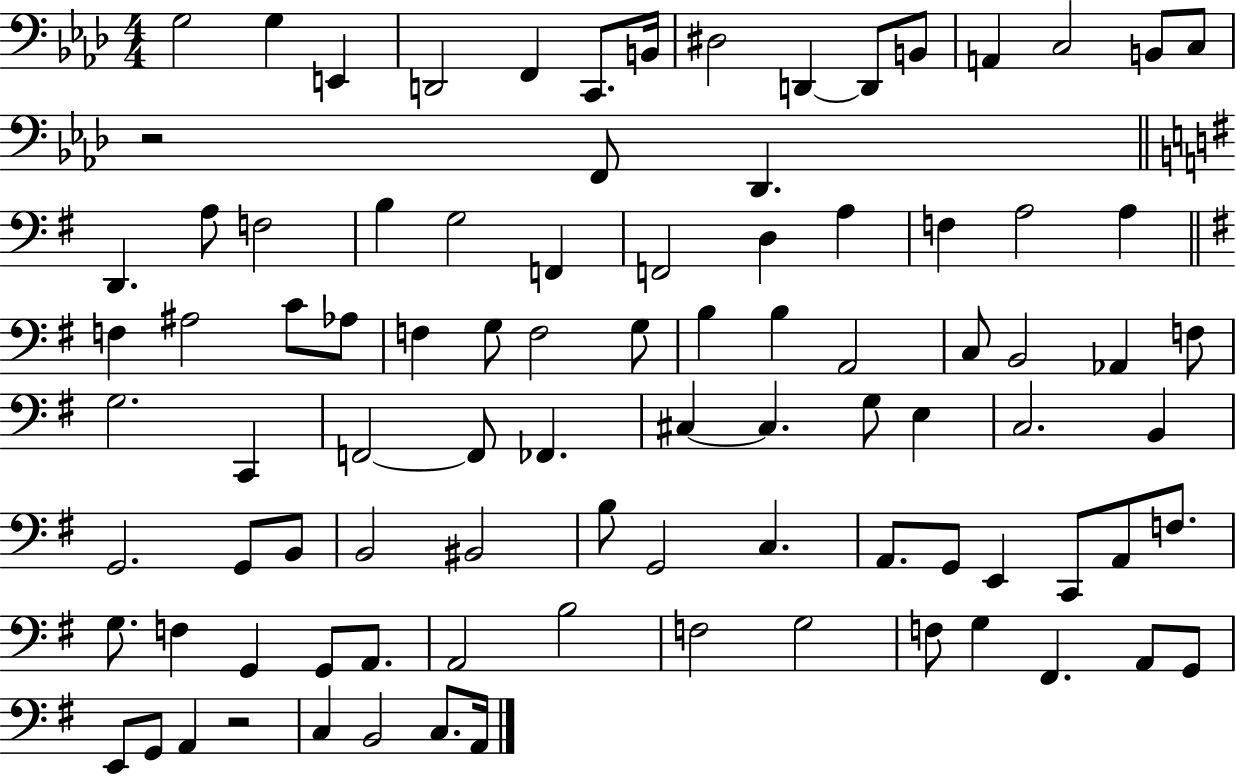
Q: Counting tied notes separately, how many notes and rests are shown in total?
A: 92